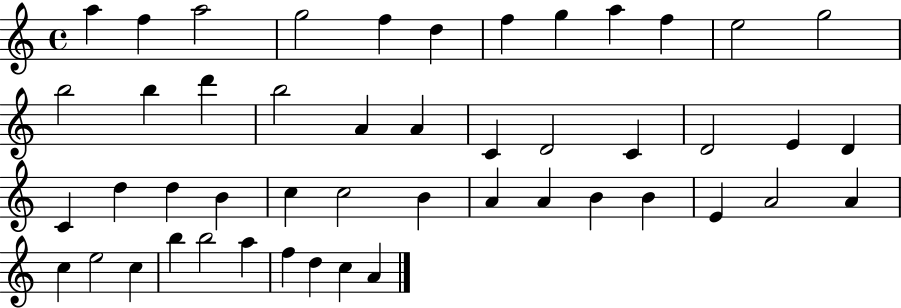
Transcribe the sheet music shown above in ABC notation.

X:1
T:
M:C
L:1/8
K:C
a2 f2 a4 | g4 f2 d2 | f2 g2 a2 f2 | e4 g4 |
b4 b2 d'2 | b4 A2 A2 | C2 D4 C2 | D4 E2 D2 |
C2 d2 d2 B2 | c2 c4 B2 | A2 A2 B2 B2 | E2 A4 A2 |
c2 e4 c2 | b2 b4 a2 | f2 d2 c2 A2 |]